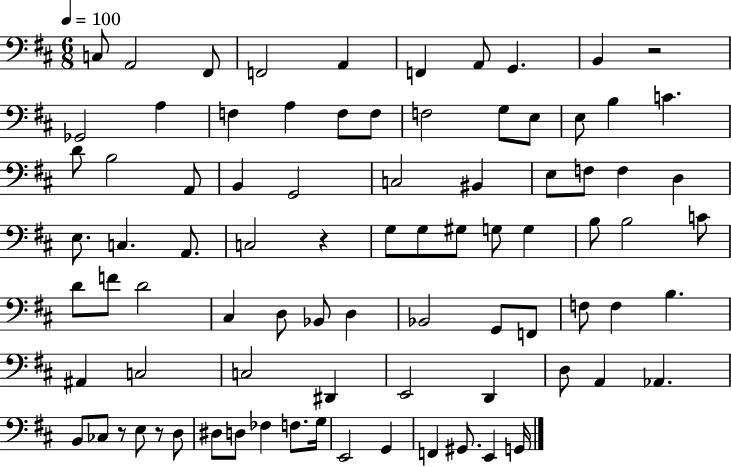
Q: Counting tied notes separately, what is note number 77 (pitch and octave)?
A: G2